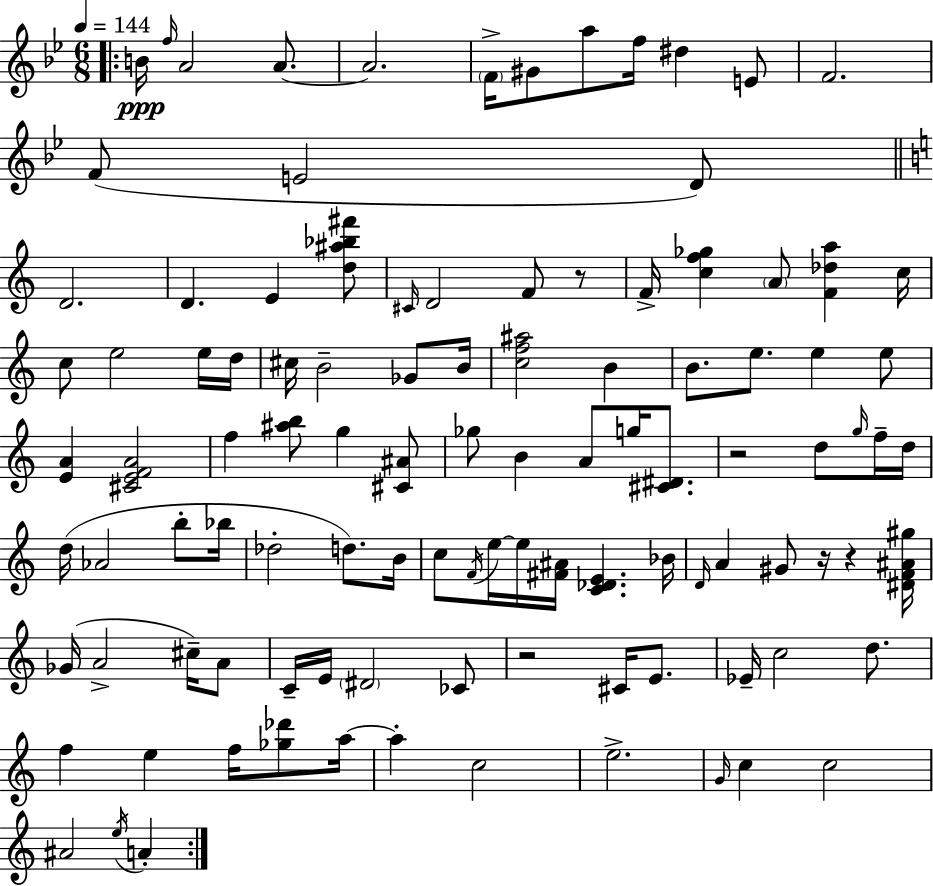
B4/s {F5/s} A4/h A4/e. A4/h. F4/s G#4/e A5/e F5/s D#5/q E4/e F4/h. F4/e E4/h D4/e D4/h. D4/q. E4/q [D5,A#5,Bb5,F#6]/e {C#4/s} D4/h F4/e R/e F4/s [C5,F5,Gb5]/q A4/e [F4,Db5,A5]/q C5/s C5/e E5/h E5/s D5/s C#5/s B4/h Gb4/e B4/s [C5,F5,A#5]/h B4/q B4/e. E5/e. E5/q E5/e [E4,A4]/q [C#4,E4,F4,A4]/h F5/q [A#5,B5]/e G5/q [C#4,A#4]/e Gb5/e B4/q A4/e G5/s [C#4,D#4]/e. R/h D5/e {G5/s} F5/s D5/s D5/s Ab4/h B5/e Bb5/s Db5/h D5/e. B4/s C5/e {F4/s} E5/s E5/s [F#4,A#4]/s [C4,Db4,E4]/q. Bb4/s {D4/s} A4/q G#4/e R/s R/q [D#4,F4,A#4,G#5]/s Gb4/s A4/h C#5/s A4/e C4/s E4/s D#4/h Cb4/e R/h C#4/s E4/e. Eb4/s C5/h D5/e. F5/q E5/q F5/s [Gb5,Db6]/e A5/s A5/q C5/h E5/h. {G4/s} C5/q C5/h A#4/h {E5/s} A4/q